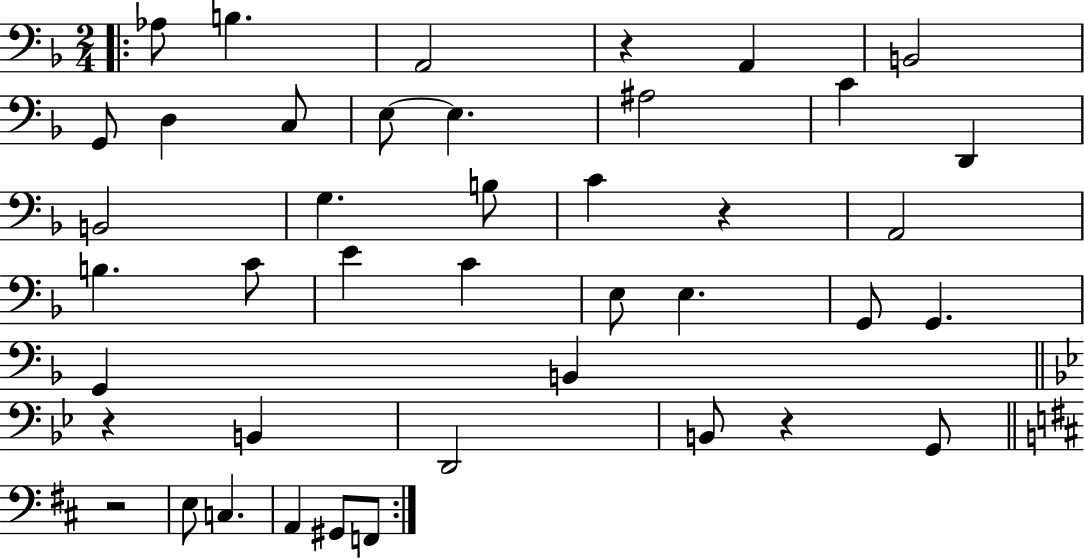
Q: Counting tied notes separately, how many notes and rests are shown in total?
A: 42